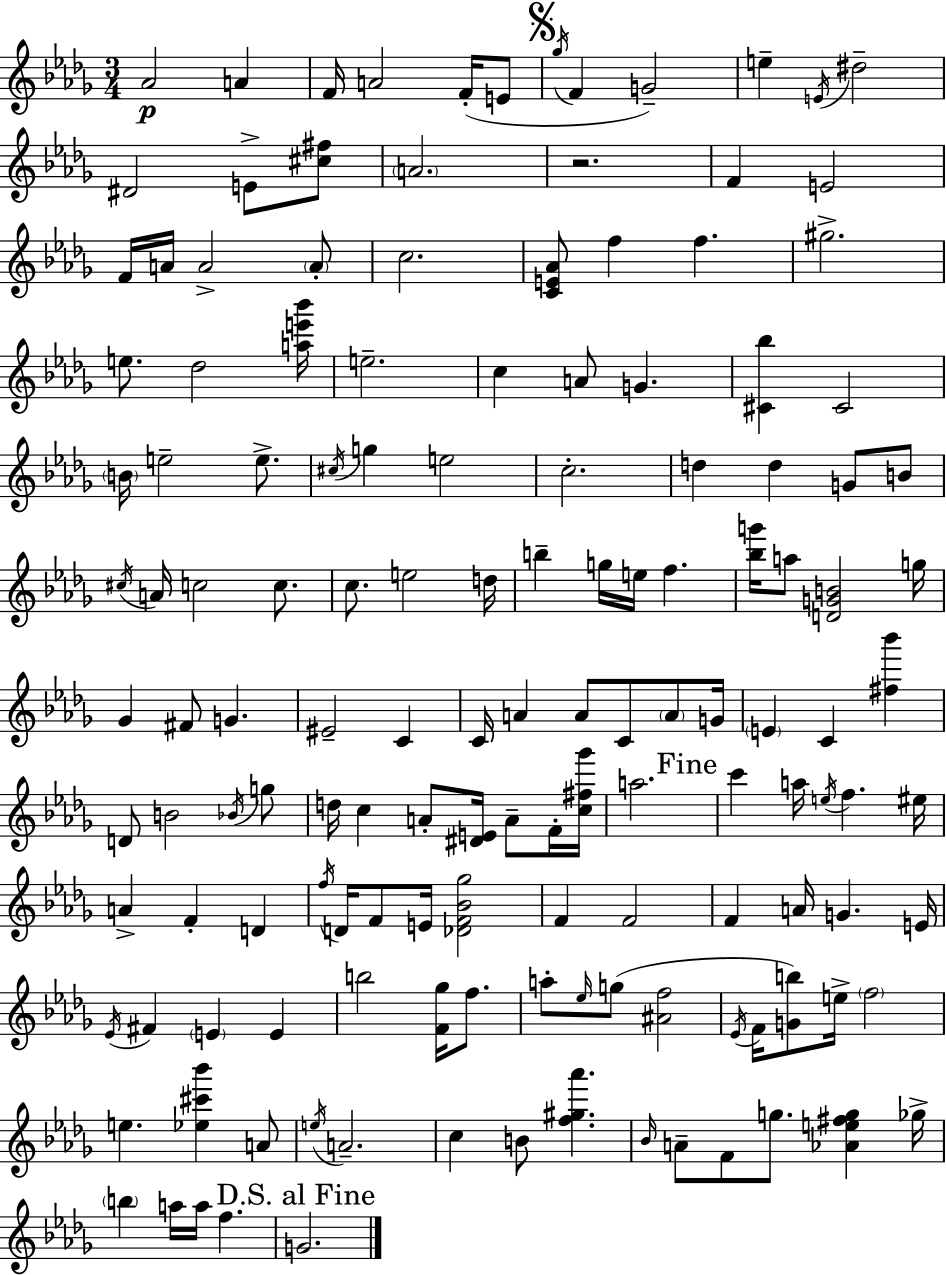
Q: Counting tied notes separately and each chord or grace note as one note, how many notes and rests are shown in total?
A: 143